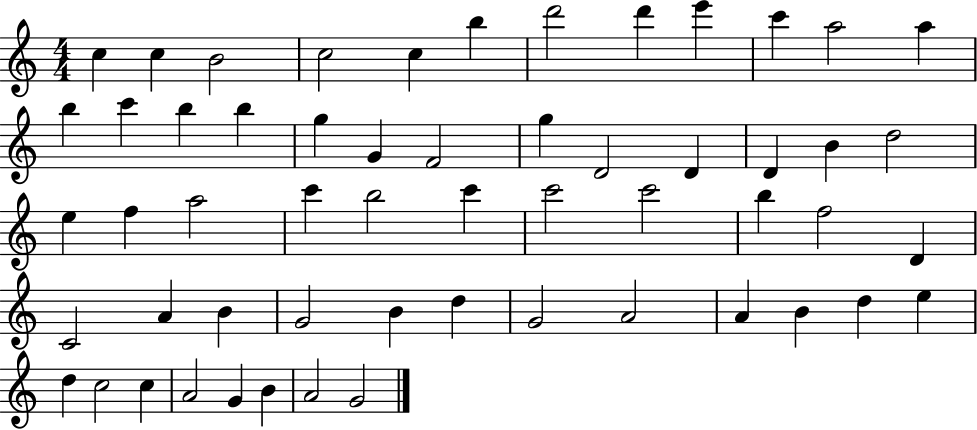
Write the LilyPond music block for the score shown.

{
  \clef treble
  \numericTimeSignature
  \time 4/4
  \key c \major
  c''4 c''4 b'2 | c''2 c''4 b''4 | d'''2 d'''4 e'''4 | c'''4 a''2 a''4 | \break b''4 c'''4 b''4 b''4 | g''4 g'4 f'2 | g''4 d'2 d'4 | d'4 b'4 d''2 | \break e''4 f''4 a''2 | c'''4 b''2 c'''4 | c'''2 c'''2 | b''4 f''2 d'4 | \break c'2 a'4 b'4 | g'2 b'4 d''4 | g'2 a'2 | a'4 b'4 d''4 e''4 | \break d''4 c''2 c''4 | a'2 g'4 b'4 | a'2 g'2 | \bar "|."
}